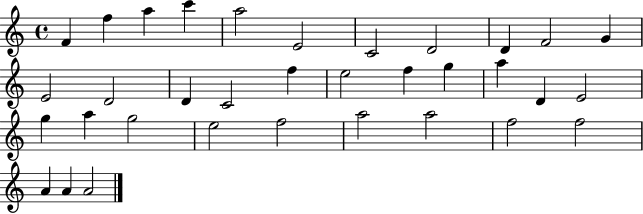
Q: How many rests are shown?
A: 0